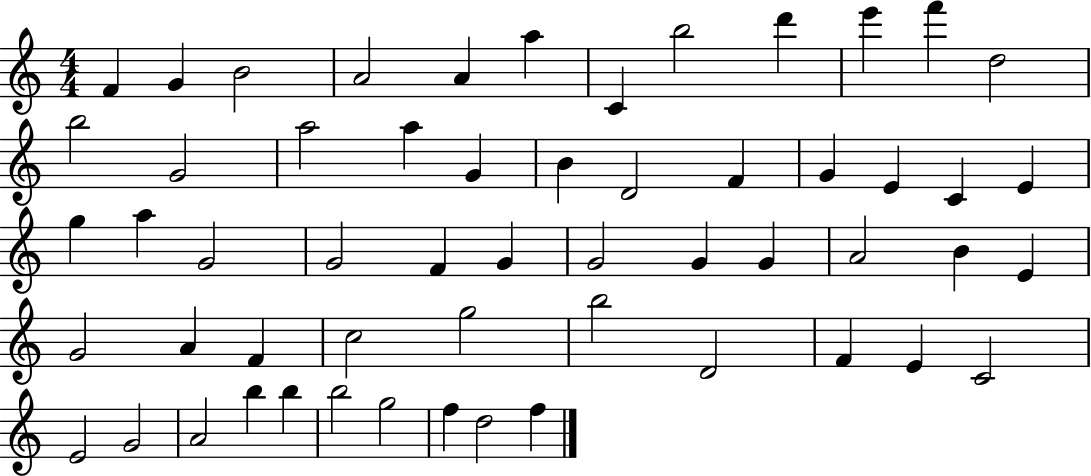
F4/q G4/q B4/h A4/h A4/q A5/q C4/q B5/h D6/q E6/q F6/q D5/h B5/h G4/h A5/h A5/q G4/q B4/q D4/h F4/q G4/q E4/q C4/q E4/q G5/q A5/q G4/h G4/h F4/q G4/q G4/h G4/q G4/q A4/h B4/q E4/q G4/h A4/q F4/q C5/h G5/h B5/h D4/h F4/q E4/q C4/h E4/h G4/h A4/h B5/q B5/q B5/h G5/h F5/q D5/h F5/q